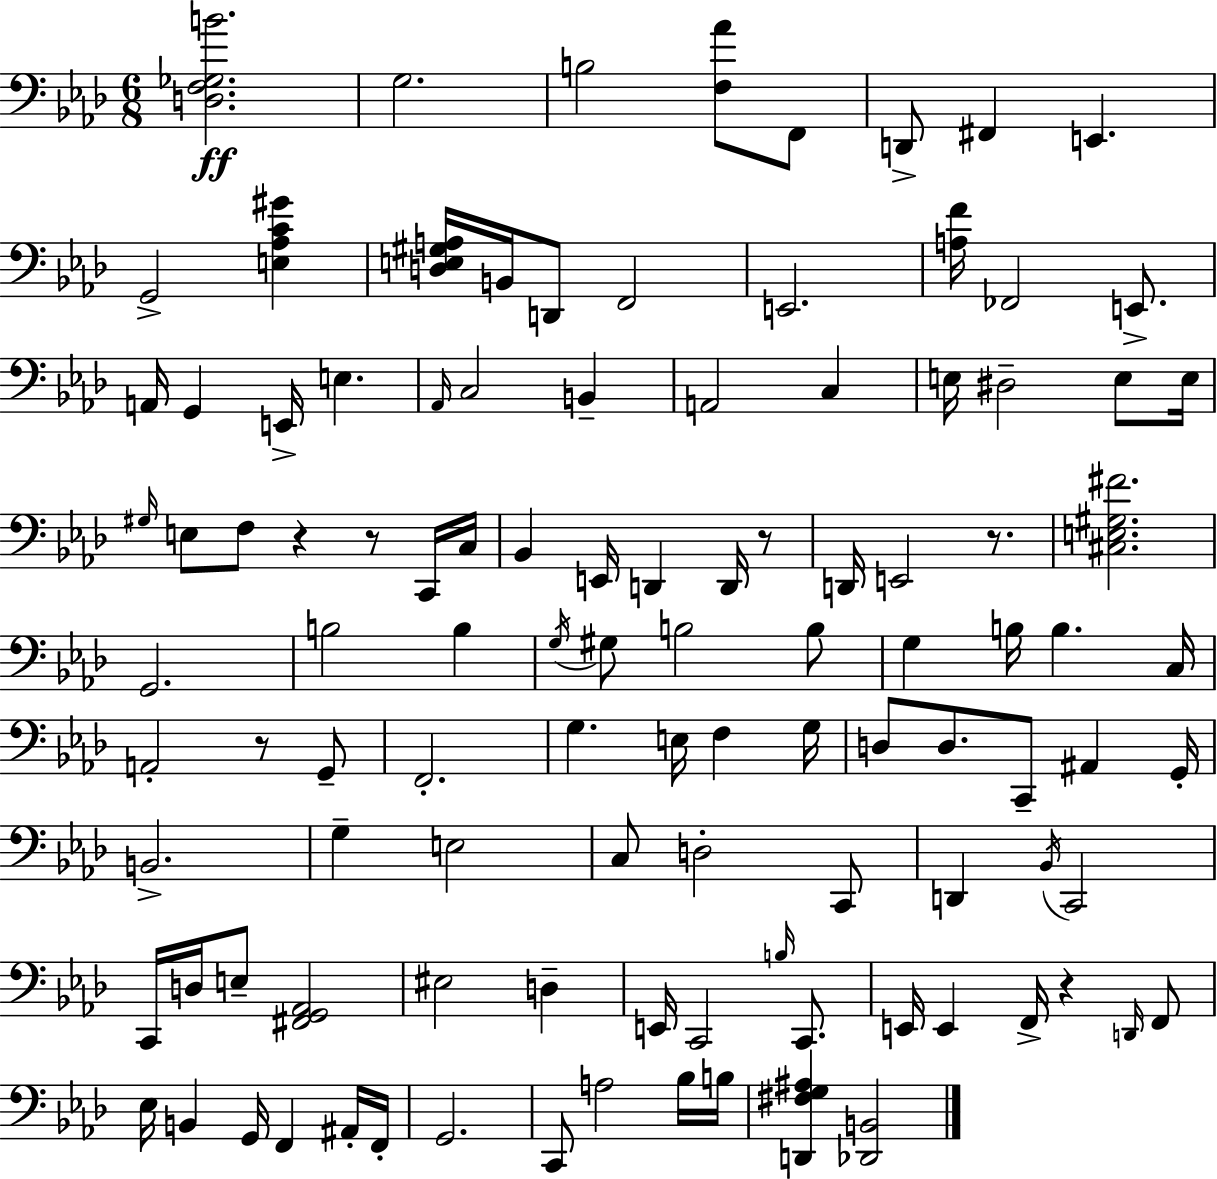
[D3,F3,Gb3,B4]/h. G3/h. B3/h [F3,Ab4]/e F2/e D2/e F#2/q E2/q. G2/h [E3,Ab3,C4,G#4]/q [D3,E3,G#3,A3]/s B2/s D2/e F2/h E2/h. [A3,F4]/s Fb2/h E2/e. A2/s G2/q E2/s E3/q. {Ab2/s} C3/h B2/q A2/h C3/q E3/s D#3/h E3/e E3/s {G#3/s} E3/e F3/e R/q R/e C2/s C3/s Bb2/q E2/s D2/q D2/s R/e D2/s E2/h R/e. [C#3,E3,G#3,F#4]/h. G2/h. B3/h B3/q {G3/s} G#3/e B3/h B3/e G3/q B3/s B3/q. C3/s A2/h R/e G2/e F2/h. G3/q. E3/s F3/q G3/s D3/e D3/e. C2/e A#2/q G2/s B2/h. G3/q E3/h C3/e D3/h C2/e D2/q {Bb2/s} C2/h C2/s D3/s E3/e [F#2,G2,Ab2]/h E#3/h D3/q E2/s C2/h {B3/s} C2/e. E2/s E2/q F2/s R/q {D2/s} F2/e Eb3/s B2/q G2/s F2/q A#2/s F2/s G2/h. C2/e A3/h Bb3/s B3/s [D2,F#3,G3,A#3]/q [Db2,B2]/h